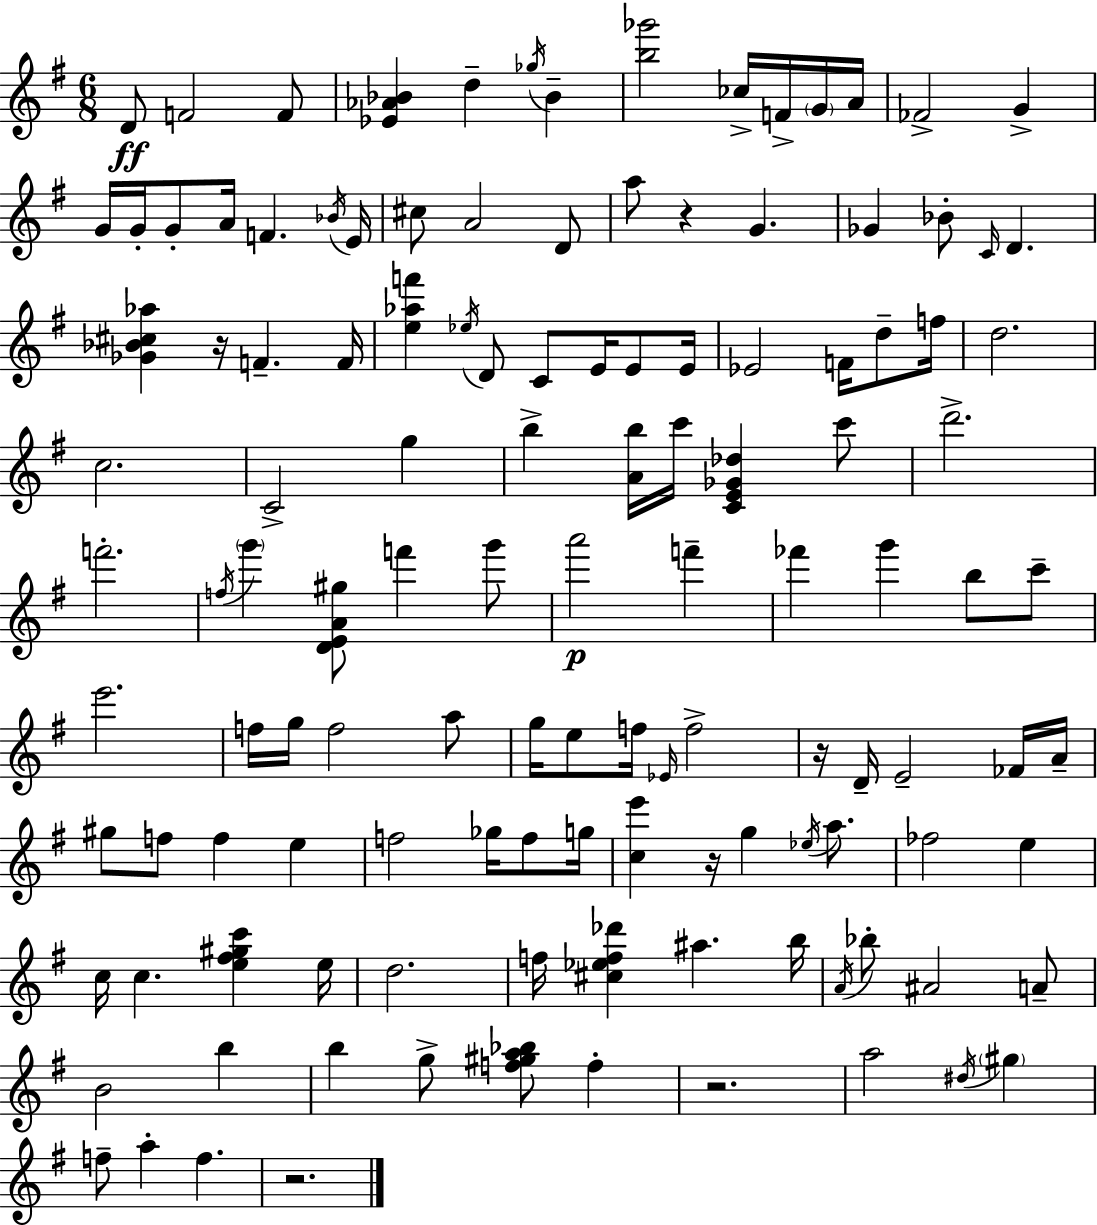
D4/e F4/h F4/e [Eb4,Ab4,Bb4]/q D5/q {Gb5/s} Bb4/q [B5,Gb6]/h Cb5/s F4/s G4/s A4/s Fb4/h G4/q G4/s G4/s G4/e A4/s F4/q. {Bb4/s} E4/s C#5/e A4/h D4/e A5/e R/q G4/q. Gb4/q Bb4/e {C4/s} D4/q. [Gb4,Bb4,C#5,Ab5]/q R/s F4/q. F4/s [E5,Ab5,F6]/q {Eb5/s} D4/e C4/e E4/s E4/e E4/s Eb4/h F4/s D5/e F5/s D5/h. C5/h. C4/h G5/q B5/q [A4,B5]/s C6/s [C4,E4,Gb4,Db5]/q C6/e D6/h. F6/h. {F5/s} G6/q [D4,E4,A4,G#5]/e F6/q G6/e A6/h F6/q Fb6/q G6/q B5/e C6/e E6/h. F5/s G5/s F5/h A5/e G5/s E5/e F5/s {Eb4/s} F5/h R/s D4/s E4/h Fb4/s A4/s G#5/e F5/e F5/q E5/q F5/h Gb5/s F5/e G5/s [C5,E6]/q R/s G5/q {Eb5/s} A5/e. Fb5/h E5/q C5/s C5/q. [E5,F#5,G#5,C6]/q E5/s D5/h. F5/s [C#5,Eb5,F5,Db6]/q A#5/q. B5/s {A4/s} Bb5/e A#4/h A4/e B4/h B5/q B5/q G5/e [F5,G#5,A5,Bb5]/e F5/q R/h. A5/h {D#5/s} G#5/q F5/e A5/q F5/q. R/h.